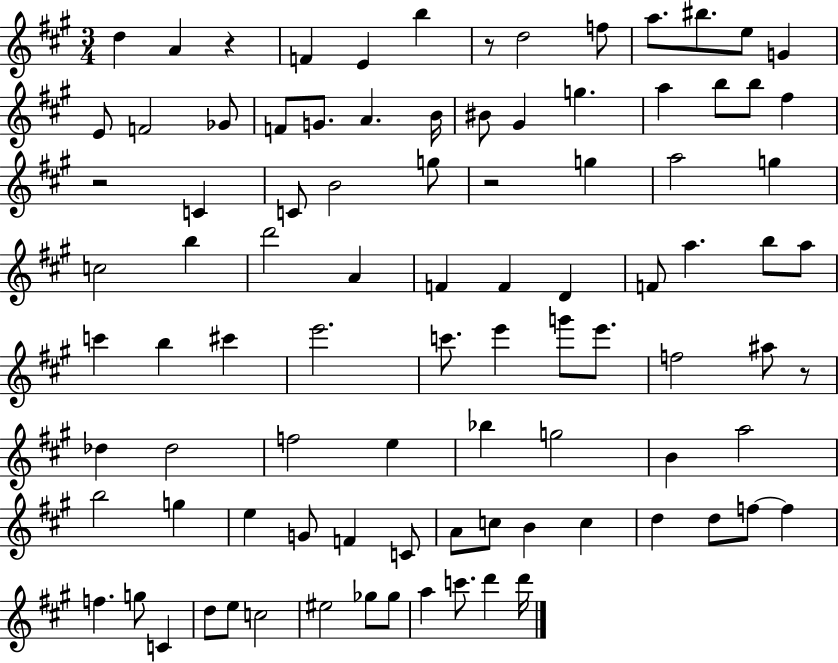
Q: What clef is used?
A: treble